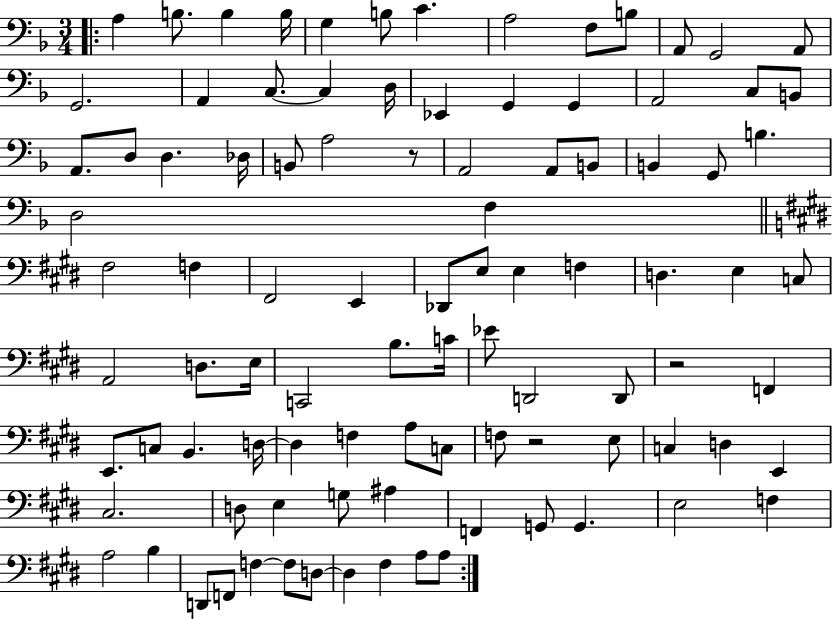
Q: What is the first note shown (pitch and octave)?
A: A3